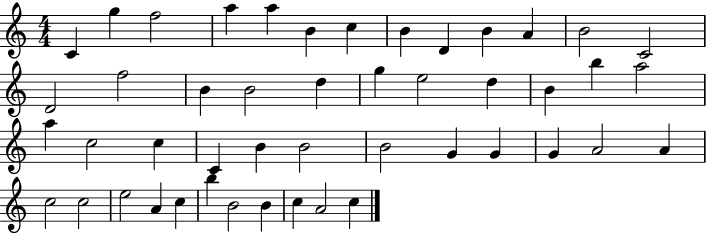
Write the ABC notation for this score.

X:1
T:
M:4/4
L:1/8
K:C
C2 g2 f4 | a2 a2 B2 c2 | B2 D2 B2 A2 | B4 C4 |
D4 f4 | B2 B4 d2 | g2 e4 d2 | B2 b2 a4 |
a2 c4 c2 | C2 B2 B4 | B4 G2 G2 | G2 A4 A2 |
c4 c4 | e4 A2 c2 | b2 B4 B2 | c2 A4 c2 |]